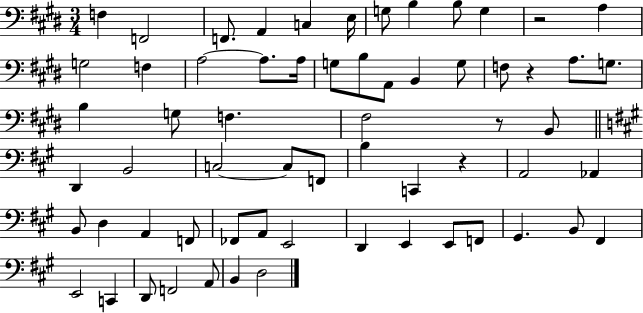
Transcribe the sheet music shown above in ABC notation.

X:1
T:
M:3/4
L:1/8
K:E clef=bass
=F,2 =F,,4 | =F,,3/2 A,,2 =C,2 E,/2 | =G, B,2 B, =G,2 | z4 A,2 |
=G,4 =F,2 | A,4- A,3/2 A,/2 | =G, B, A,, B,,2 =G, | =F, z2 A,3/2 =G,3/2 |
B,2 =G, =F,3 | F,4 z B,, ||
K:A clef=bass
D,,2 B,,4 | =C,4- =C, =F,, | B,2 =C,,2 z2 | A,,4 _A,,2 |
B,, D,2 A,,2 =F,, | _F,, A,, E,,4 | D,,2 E,,2 E,, =F,, | G,,3 B,, F,,2 |
E,,4 =C,,2 | D,, =F,,4 A,, | B,,2 D,4 |]